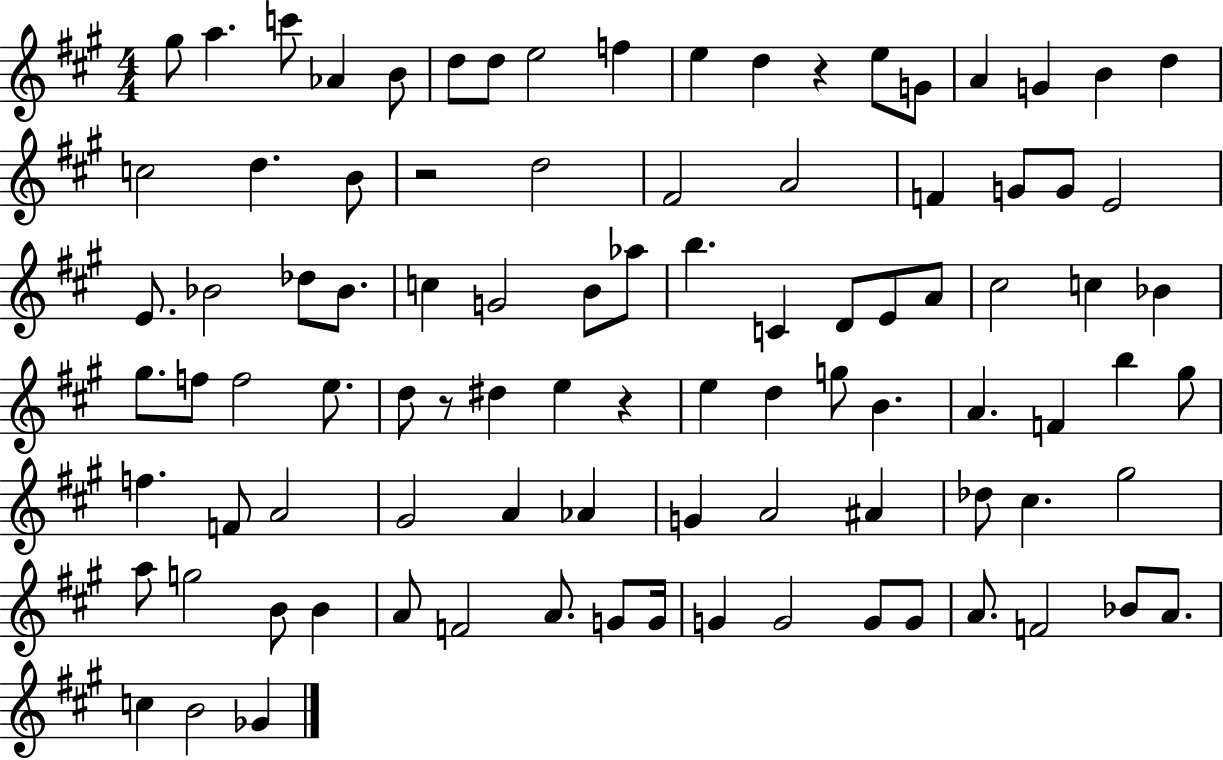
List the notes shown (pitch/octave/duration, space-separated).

G#5/e A5/q. C6/e Ab4/q B4/e D5/e D5/e E5/h F5/q E5/q D5/q R/q E5/e G4/e A4/q G4/q B4/q D5/q C5/h D5/q. B4/e R/h D5/h F#4/h A4/h F4/q G4/e G4/e E4/h E4/e. Bb4/h Db5/e Bb4/e. C5/q G4/h B4/e Ab5/e B5/q. C4/q D4/e E4/e A4/e C#5/h C5/q Bb4/q G#5/e. F5/e F5/h E5/e. D5/e R/e D#5/q E5/q R/q E5/q D5/q G5/e B4/q. A4/q. F4/q B5/q G#5/e F5/q. F4/e A4/h G#4/h A4/q Ab4/q G4/q A4/h A#4/q Db5/e C#5/q. G#5/h A5/e G5/h B4/e B4/q A4/e F4/h A4/e. G4/e G4/s G4/q G4/h G4/e G4/e A4/e. F4/h Bb4/e A4/e. C5/q B4/h Gb4/q